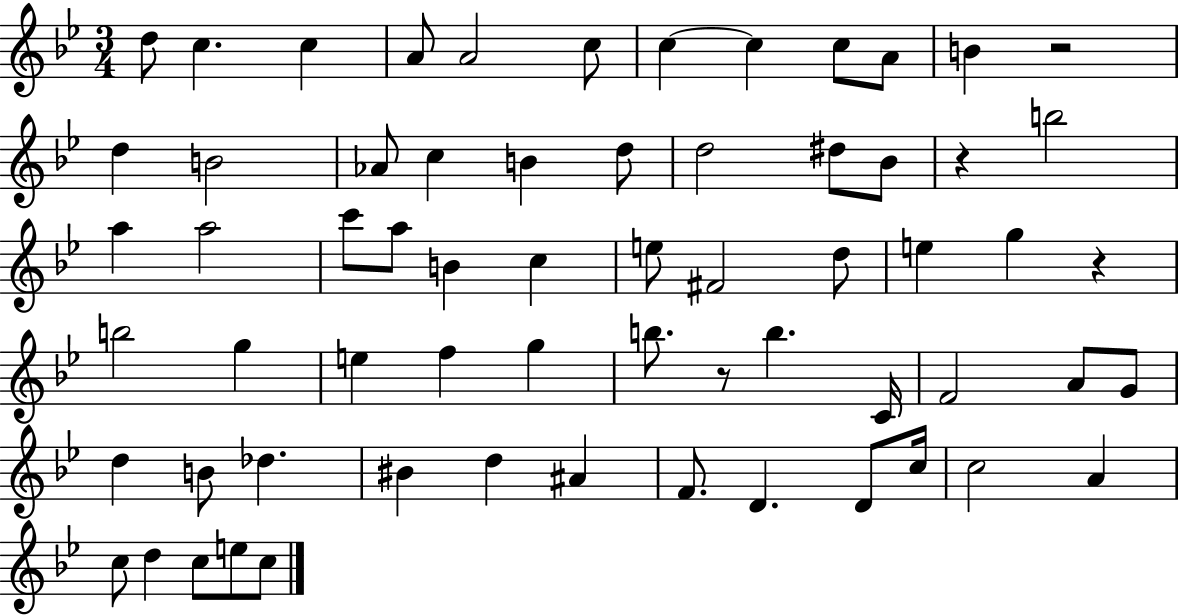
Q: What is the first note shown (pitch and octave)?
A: D5